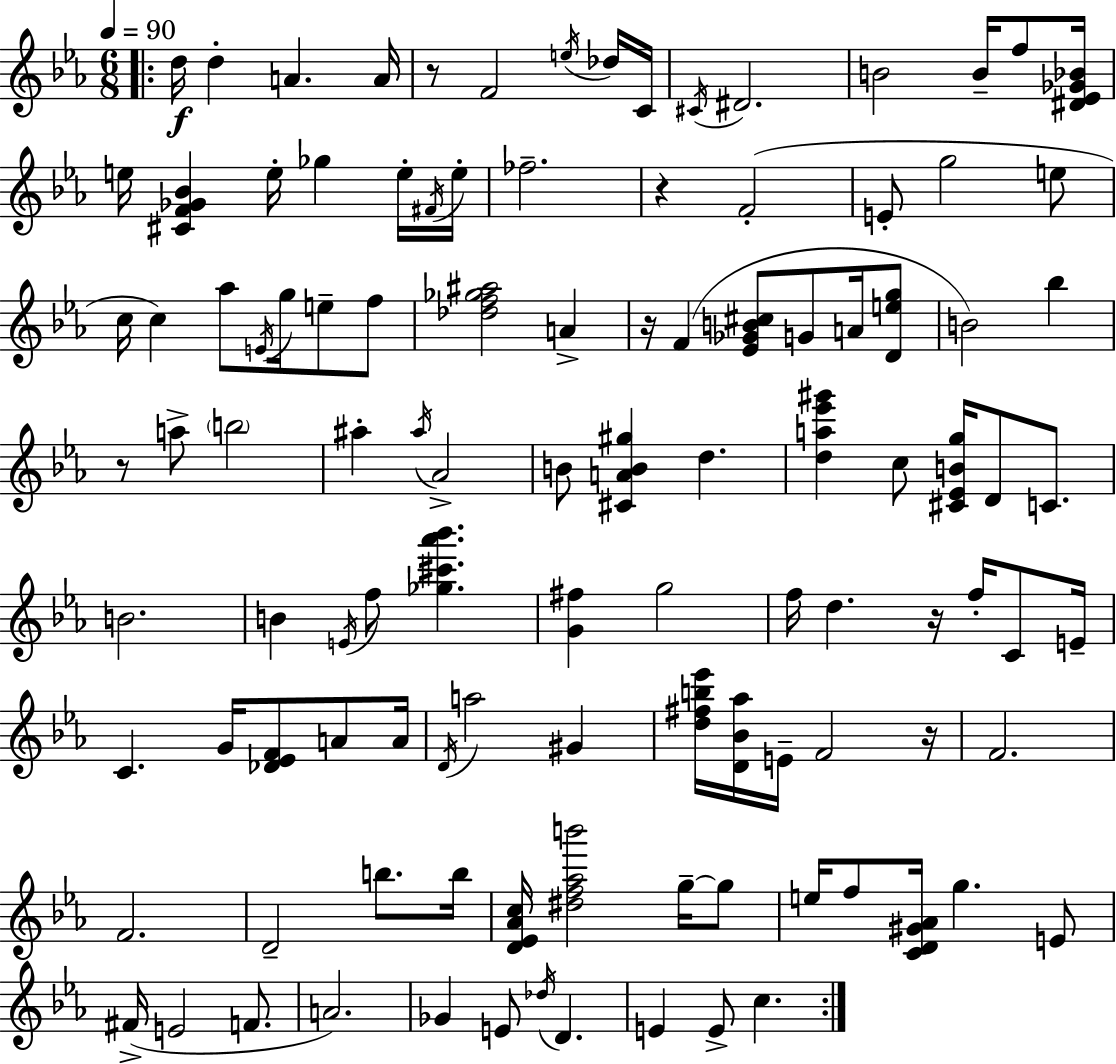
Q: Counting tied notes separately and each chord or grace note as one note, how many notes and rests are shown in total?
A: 110